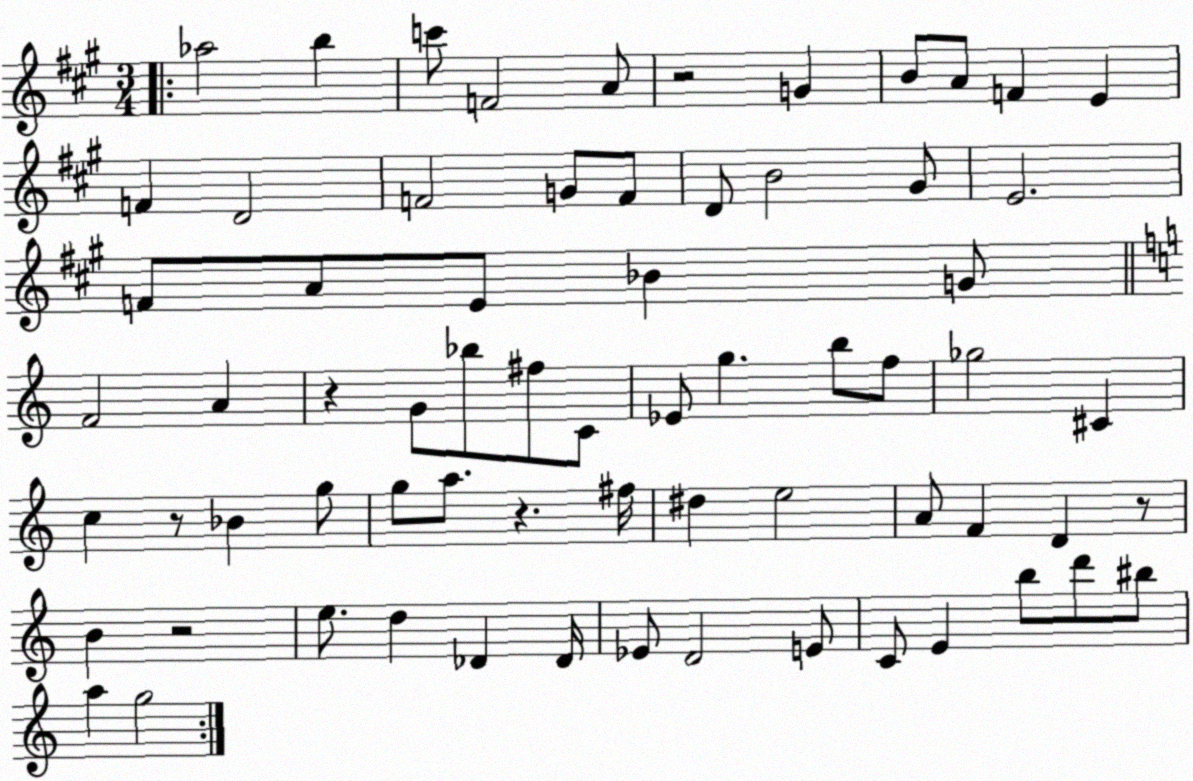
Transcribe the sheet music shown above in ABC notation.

X:1
T:
M:3/4
L:1/8
K:A
|: _a4 b2 | =c' =F4 A | z4 =G2 | B A =F2 E2 |
=F2 D4 | =F4 =G =F | D B4 G | E6 |
=F A E _B2 =G ||
K:C
F4 A2 | z2 G _b ^f C | _E g3 b f | _g4 ^C2 |
c2 z _B2 g | g a3/2 z3 ^f/2 | ^d2 e4 | A F2 D2 z |
B2 z4 | e3/2 d2 _D2 _D/2 | _E D4 =E | C E2 b d' ^b |
a2 g4 :|